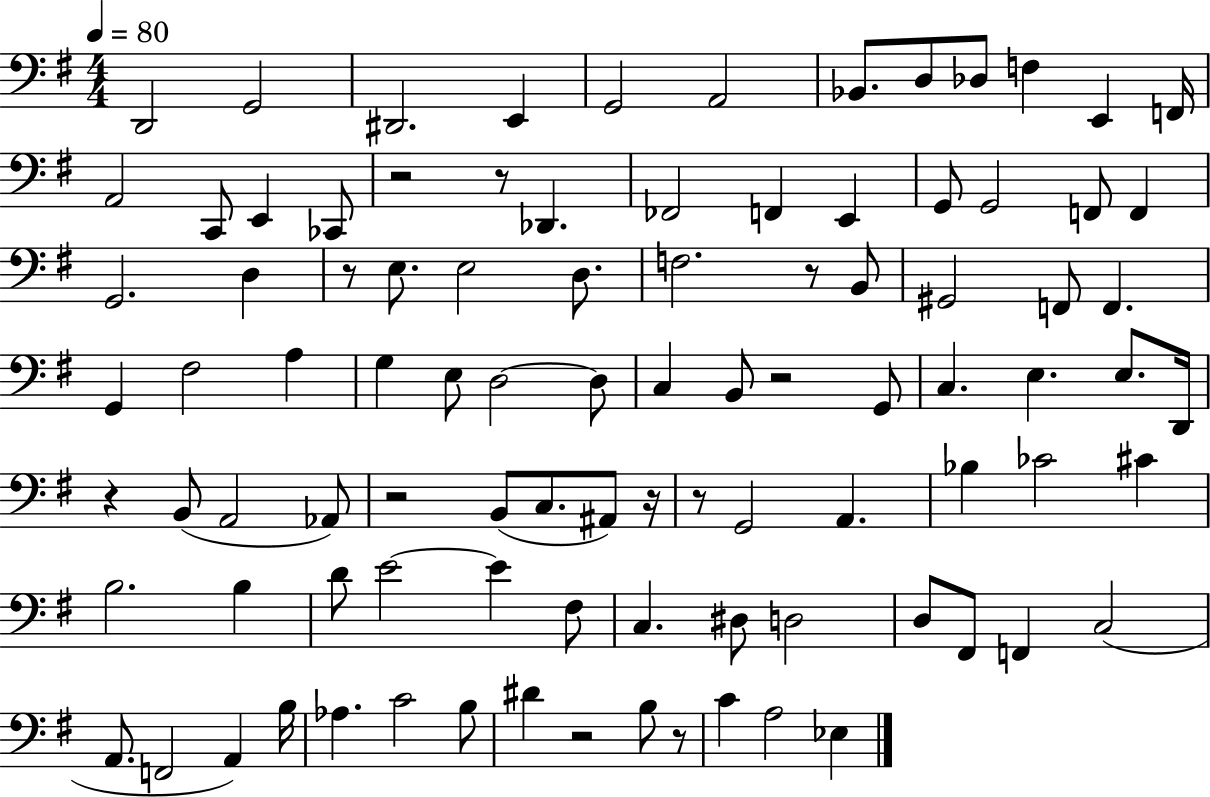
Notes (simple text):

D2/h G2/h D#2/h. E2/q G2/h A2/h Bb2/e. D3/e Db3/e F3/q E2/q F2/s A2/h C2/e E2/q Cb2/e R/h R/e Db2/q. Fb2/h F2/q E2/q G2/e G2/h F2/e F2/q G2/h. D3/q R/e E3/e. E3/h D3/e. F3/h. R/e B2/e G#2/h F2/e F2/q. G2/q F#3/h A3/q G3/q E3/e D3/h D3/e C3/q B2/e R/h G2/e C3/q. E3/q. E3/e. D2/s R/q B2/e A2/h Ab2/e R/h B2/e C3/e. A#2/e R/s R/e G2/h A2/q. Bb3/q Cb4/h C#4/q B3/h. B3/q D4/e E4/h E4/q F#3/e C3/q. D#3/e D3/h D3/e F#2/e F2/q C3/h A2/e. F2/h A2/q B3/s Ab3/q. C4/h B3/e D#4/q R/h B3/e R/e C4/q A3/h Eb3/q